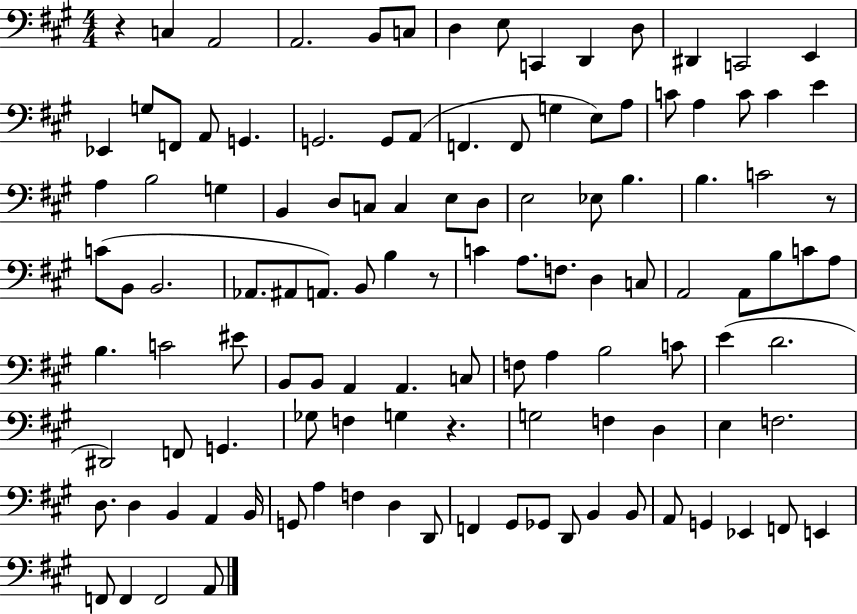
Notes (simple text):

R/q C3/q A2/h A2/h. B2/e C3/e D3/q E3/e C2/q D2/q D3/e D#2/q C2/h E2/q Eb2/q G3/e F2/e A2/e G2/q. G2/h. G2/e A2/e F2/q. F2/e G3/q E3/e A3/e C4/e A3/q C4/e C4/q E4/q A3/q B3/h G3/q B2/q D3/e C3/e C3/q E3/e D3/e E3/h Eb3/e B3/q. B3/q. C4/h R/e C4/e B2/e B2/h. Ab2/e. A#2/e A2/e. B2/e B3/q R/e C4/q A3/e. F3/e. D3/q C3/e A2/h A2/e B3/e C4/e A3/e B3/q. C4/h E#4/e B2/e B2/e A2/q A2/q. C3/e F3/e A3/q B3/h C4/e E4/q D4/h. D#2/h F2/e G2/q. Gb3/e F3/q G3/q R/q. G3/h F3/q D3/q E3/q F3/h. D3/e. D3/q B2/q A2/q B2/s G2/e A3/q F3/q D3/q D2/e F2/q G#2/e Gb2/e D2/e B2/q B2/e A2/e G2/q Eb2/q F2/e E2/q F2/e F2/q F2/h A2/e